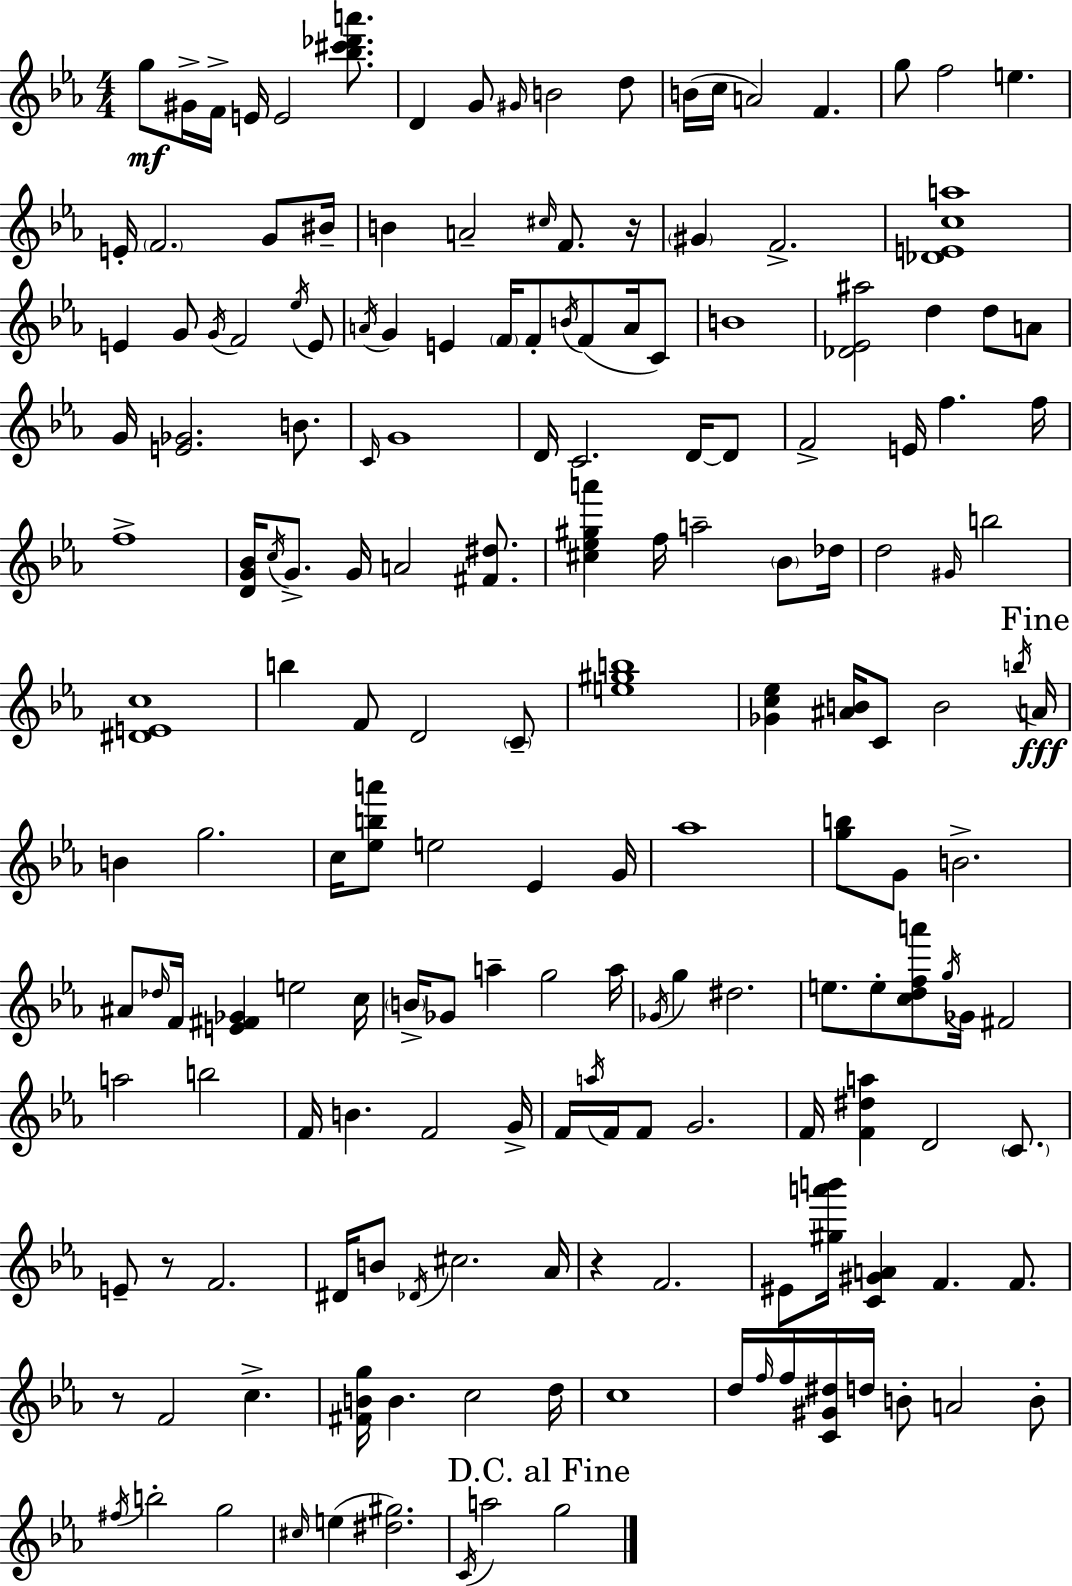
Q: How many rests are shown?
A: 4